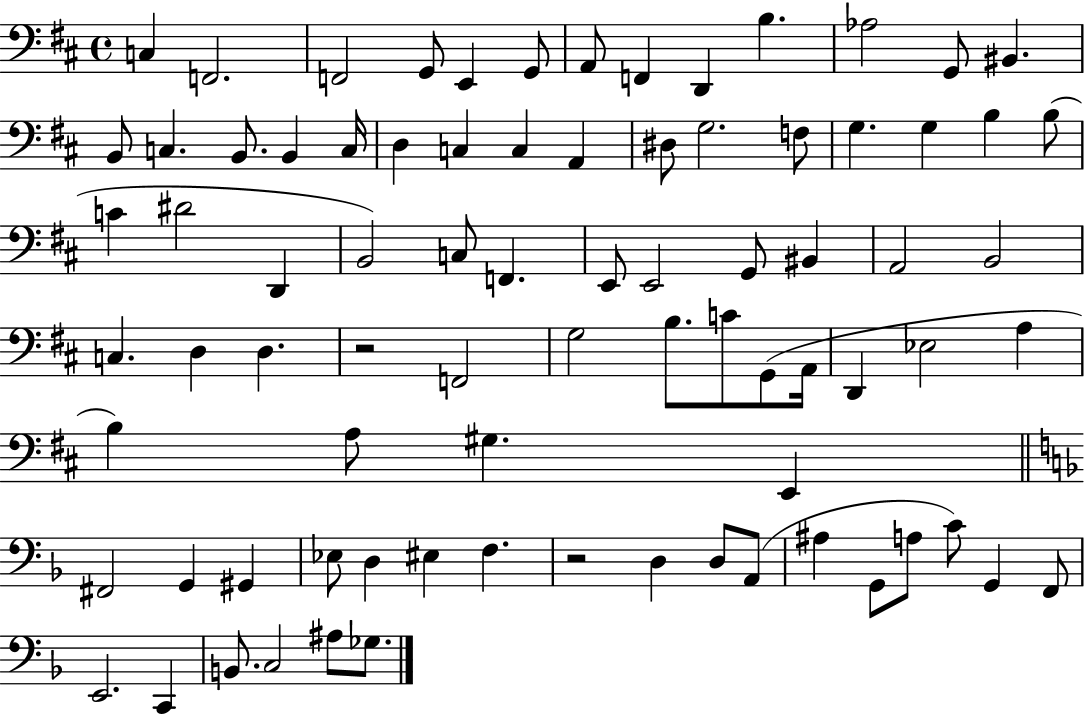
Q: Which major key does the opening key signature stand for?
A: D major